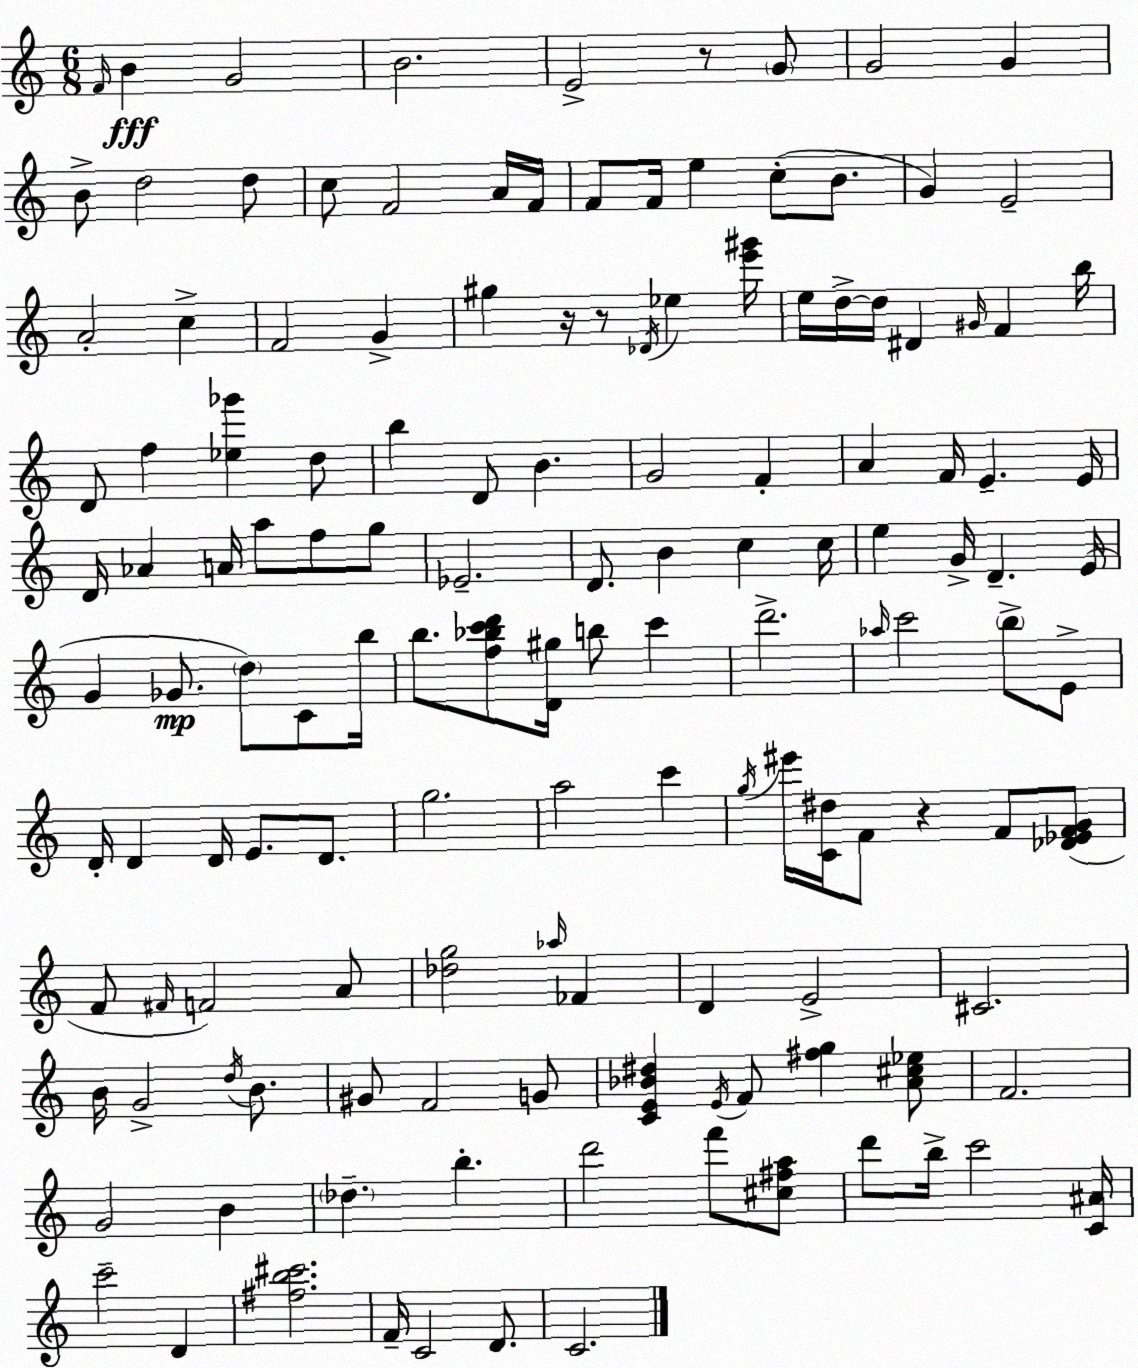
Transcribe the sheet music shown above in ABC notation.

X:1
T:
M:6/8
L:1/8
K:Am
{F/2} !fff!B2 G4 | B6 | !accent!E4 z G | G4 G2 |
!accent!B d4 d | c F4 A/2 F/2 | F F/2 e2 (.c B3/2 | G2) !tenuto!E4 |
.A4 !accent!c2 | F4 !accent!G2 | ^g2 z/2 z {/_D/2} _e2 [=e'^g']/2 | e/2 !accent!d/2- d/2 ^D2 {^G/2} F2 b/2 |
D f2 [_e_g']2 d | b2 D B3 | G4 .F2 | A2 F/2 !tenuto!E3 E/2 |
D/2 _A2 =A/2 =a f g | !tenuto!_E6 | D3/2 B2 c2 c/2 | e2 !accent!G/2 !tenuto!D3 (E/2 |
G2 !mp!_G3/2 d) C b/2 | b3/2 [f_bc'd'] [D^g]/2 =b c'2 | !accent!d'6 | {_a/2} c'4 !accent!b !accent!E |
.D/2 D2 D/2 E3/2 D3/2 | g6 | a4 c'2 | {/g/2} ^e'/2 [C^d]/2 F z2 F ([_D_EFG] |
F {^F/2} =F4) A | [_dg]4 {_a/2} _F2 | D2 !accent!E4 | ^C6 |
B/2 !accent!G4 {/d/2} B3/2 | ^G F4 =G | [CE_B^d]2 {/E/2} F [^fg]2 [A^c_e] | F6 |
G4 B2 | !tenuto!_d3 .b3 | d'4 f' [^c^fa] | d' !accent!b/2 c'4 [C^A]/2 |
!tenuto!c'4 D2 | [^fb^c']6 | !tenuto!F/2 C4 D3/2 | C6 |]